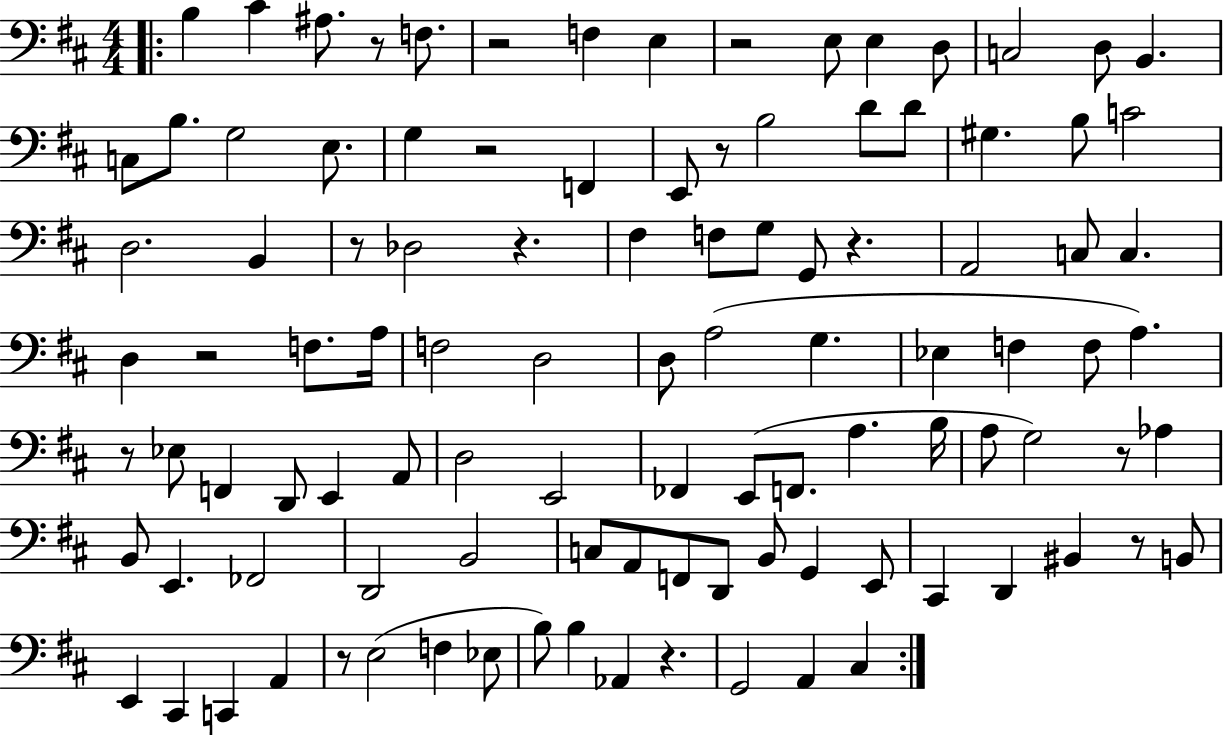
B3/q C#4/q A#3/e. R/e F3/e. R/h F3/q E3/q R/h E3/e E3/q D3/e C3/h D3/e B2/q. C3/e B3/e. G3/h E3/e. G3/q R/h F2/q E2/e R/e B3/h D4/e D4/e G#3/q. B3/e C4/h D3/h. B2/q R/e Db3/h R/q. F#3/q F3/e G3/e G2/e R/q. A2/h C3/e C3/q. D3/q R/h F3/e. A3/s F3/h D3/h D3/e A3/h G3/q. Eb3/q F3/q F3/e A3/q. R/e Eb3/e F2/q D2/e E2/q A2/e D3/h E2/h Fb2/q E2/e F2/e. A3/q. B3/s A3/e G3/h R/e Ab3/q B2/e E2/q. Fb2/h D2/h B2/h C3/e A2/e F2/e D2/e B2/e G2/q E2/e C#2/q D2/q B#2/q R/e B2/e E2/q C#2/q C2/q A2/q R/e E3/h F3/q Eb3/e B3/e B3/q Ab2/q R/q. G2/h A2/q C#3/q